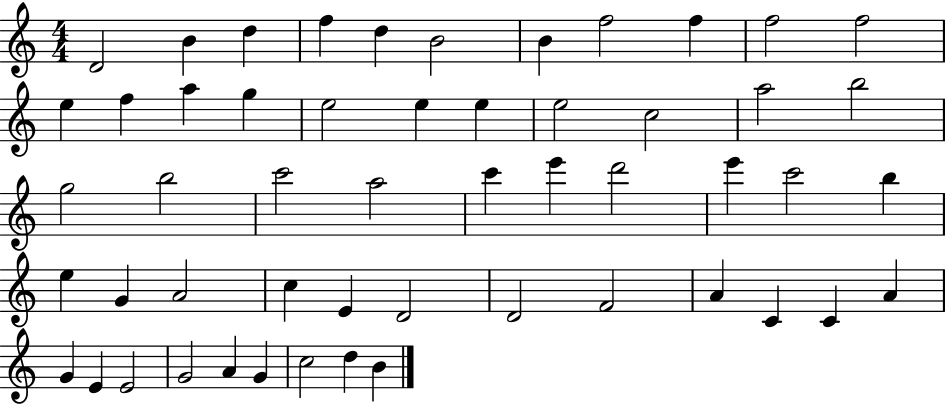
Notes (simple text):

D4/h B4/q D5/q F5/q D5/q B4/h B4/q F5/h F5/q F5/h F5/h E5/q F5/q A5/q G5/q E5/h E5/q E5/q E5/h C5/h A5/h B5/h G5/h B5/h C6/h A5/h C6/q E6/q D6/h E6/q C6/h B5/q E5/q G4/q A4/h C5/q E4/q D4/h D4/h F4/h A4/q C4/q C4/q A4/q G4/q E4/q E4/h G4/h A4/q G4/q C5/h D5/q B4/q